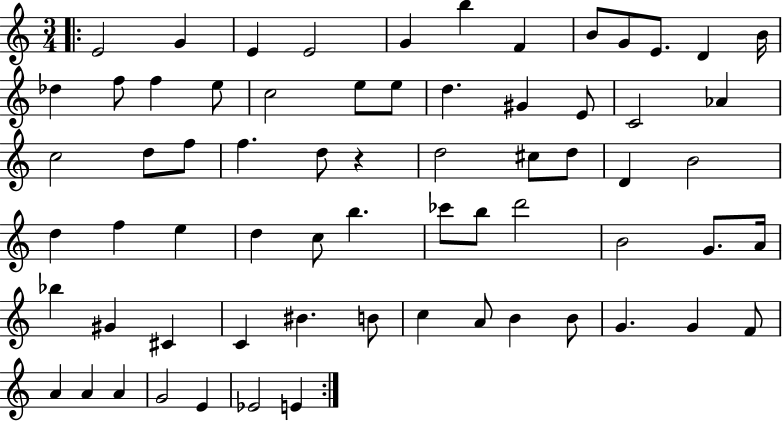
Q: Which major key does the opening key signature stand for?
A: C major